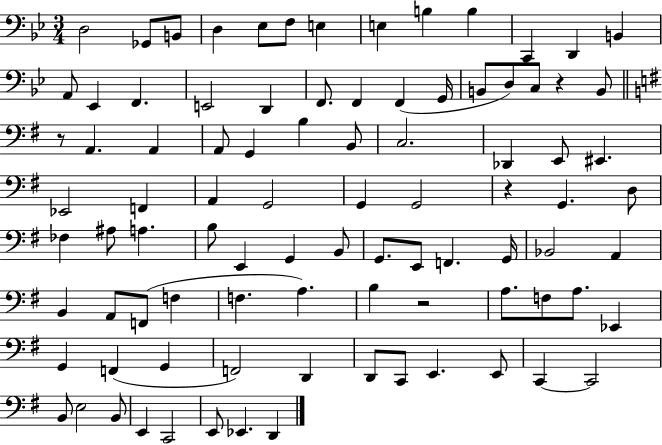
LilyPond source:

{
  \clef bass
  \numericTimeSignature
  \time 3/4
  \key bes \major
  d2 ges,8 b,8 | d4 ees8 f8 e4 | e4 b4 b4 | c,4 d,4 b,4 | \break a,8 ees,4 f,4. | e,2 d,4 | f,8. f,4 f,4( g,16 | b,8 d8) c8 r4 b,8 | \break \bar "||" \break \key g \major r8 a,4. a,4 | a,8 g,4 b4 b,8 | c2. | des,4 e,8 eis,4. | \break ees,2 f,4 | a,4 g,2 | g,4 g,2 | r4 g,4. d8 | \break fes4 ais8 a4. | b8 e,4 g,4 b,8 | g,8. e,8 f,4. g,16 | bes,2 a,4 | \break b,4 a,8 f,8( f4 | f4. a4.) | b4 r2 | a8. f8 a8. ees,4 | \break g,4 f,4( g,4 | f,2) d,4 | d,8 c,8 e,4. e,8 | c,4~ c,2 | \break b,8 e2 b,8 | e,4 c,2 | e,8 ees,4. d,4 | \bar "|."
}